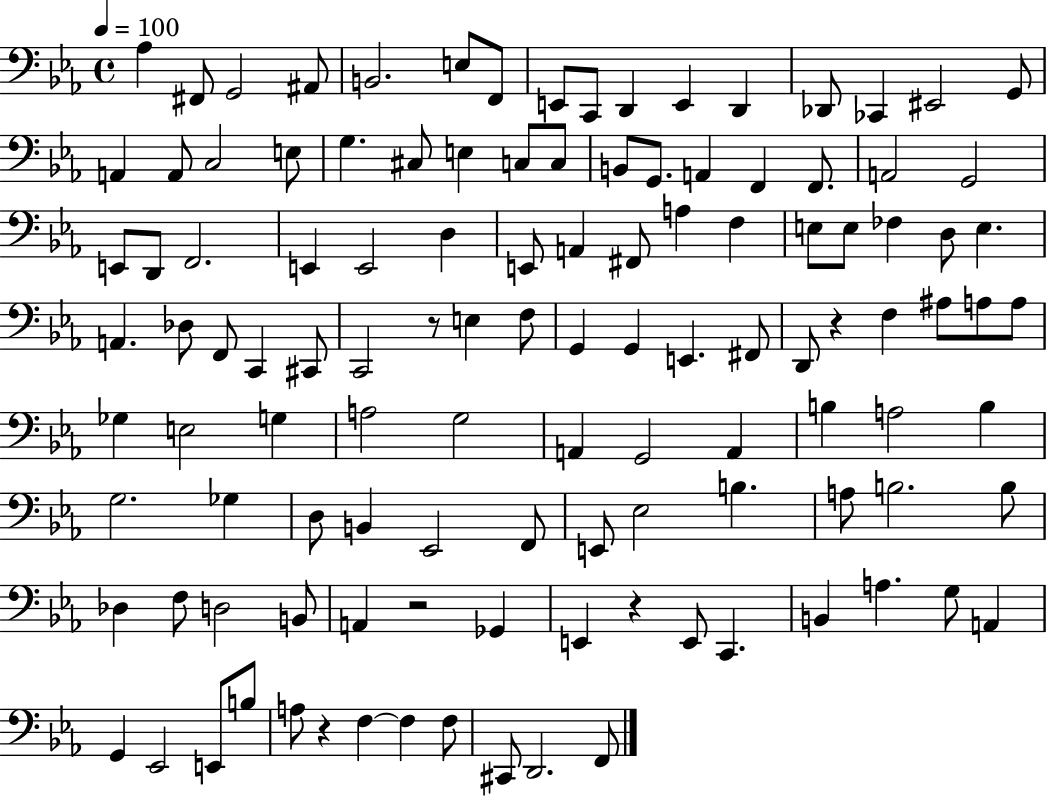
X:1
T:
M:C
L:1/8
Q:1/4=100
K:Eb clef=bass
A,2 ^F,, G,,4 ^A,, | =B,,6 =E, F,, | =E,, C,, D,,2 =E,,2 D,,2 | _D,, _C,,2 ^E,,4 G,, |
=A,,2 =A,, C,4 =E, | G,3 ^C, =E,2 =C, =C, | =B,, G,,3/2 =A,,2 F,,2 F,,3/2 | =A,,4 G,,4 |
=E,, D,, F,,6 | =E,,2 =E,,4 D,2 | =E,, =A,,2 ^F,, =A,2 =F,2 | =E, =E, _F,2 D, =E,3 |
=A,,3 _D, F,, C,,2 ^C,, | C,,4 z =E,2 F, | G,,2 G,,2 =E,,3 ^F,, | D,, z2 F,2 ^A, =A, =A, |
_G,2 =E,4 =G,2 | =A,4 G,4 | =A,,2 G,,4 =A,,2 | =B,2 =A,4 =B,2 |
G,6 _G,2 | D, =B,,2 E,,4 F,, | =E,, _E,4 =B,3 | =A, =B,6 =B, |
_D,2 F, =D,4 =B,, | =A,,2 z4 _G,,2 | =E,,2 z2 =E,, C,,3 | =B,,2 =A,3 G, =A,,2 |
G,,2 E,,4 =E,, =B, | =A, z2 F,2- F,2 F, | ^C,, D,,6 F,, |]